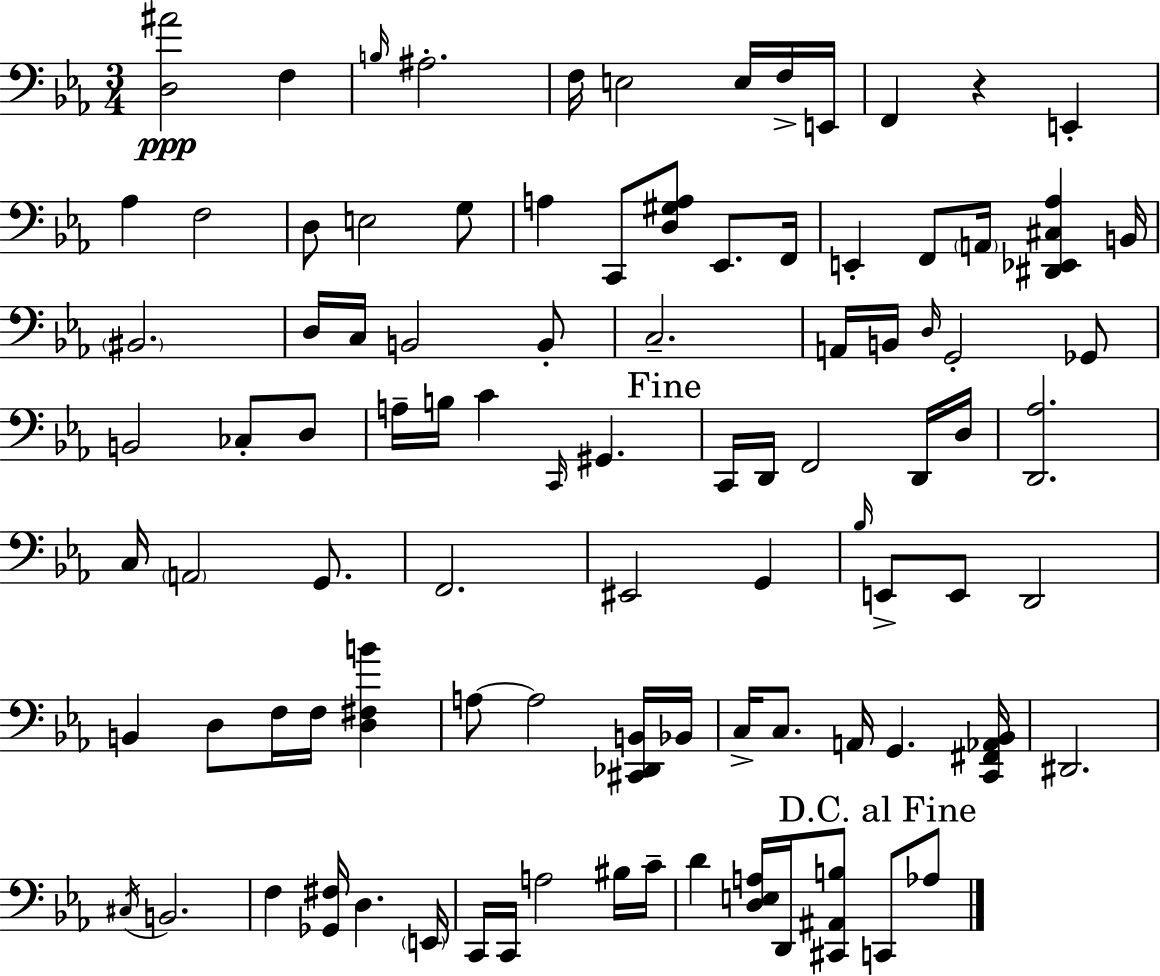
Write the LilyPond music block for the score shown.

{
  \clef bass
  \numericTimeSignature
  \time 3/4
  \key ees \major
  <d ais'>2\ppp f4 | \grace { b16 } ais2.-. | f16 e2 e16 f16-> e,16 | f,4 r4 e,4-. | \break aes4 f2 | d8 e2 g8 | a4 c,8 <d gis a>8 ees,8. f,16 | e,4-. f,8 \parenthesize a,16 <dis, ees, cis aes>4 b,16 | \break \parenthesize bis,2. | d16 c16 b,2 b,8-. | c2.-- | a,16 b,16 \grace { d16 } g,2-. ges,8 | \break b,2 ces8-. d8 | a16-- b16 c'4 \grace { c,16 } gis,4. | \once \override Score.RehearsalMark.break-visibility = #begin-of-line-invisible \once \override Score.RehearsalMark.self-alignment-X = #RIGHT \mark "Fine" c,16 d,16 f,2 d,16 d16 | <d, aes>2. | \break c16 \parenthesize a,2 g,8. | f,2. | eis,2 g,4 | \grace { bes16 } e,8-> e,8 d,2 | \break b,4 d8 f16 f16 <d fis b'>4 | a8~ a2 <cis, des, b,>16 bes,16 | c16-> c8. a,16 g,4. <c, fis, aes, bes,>16 | dis,2. | \break \acciaccatura { cis16 } b,2. | f4 <ges, fis>16 d4. \parenthesize e,16 | c,16 c,16 a2 bis16 c'16-- | d'4 <d e a>16 d,16 <cis, ais, b>8 c,8 aes8 | \break \once \override Score.RehearsalMark.break-visibility = #begin-of-line-invisible \once \override Score.RehearsalMark.self-alignment-X = #RIGHT \mark "D.C. al Fine" \bar "|."
}